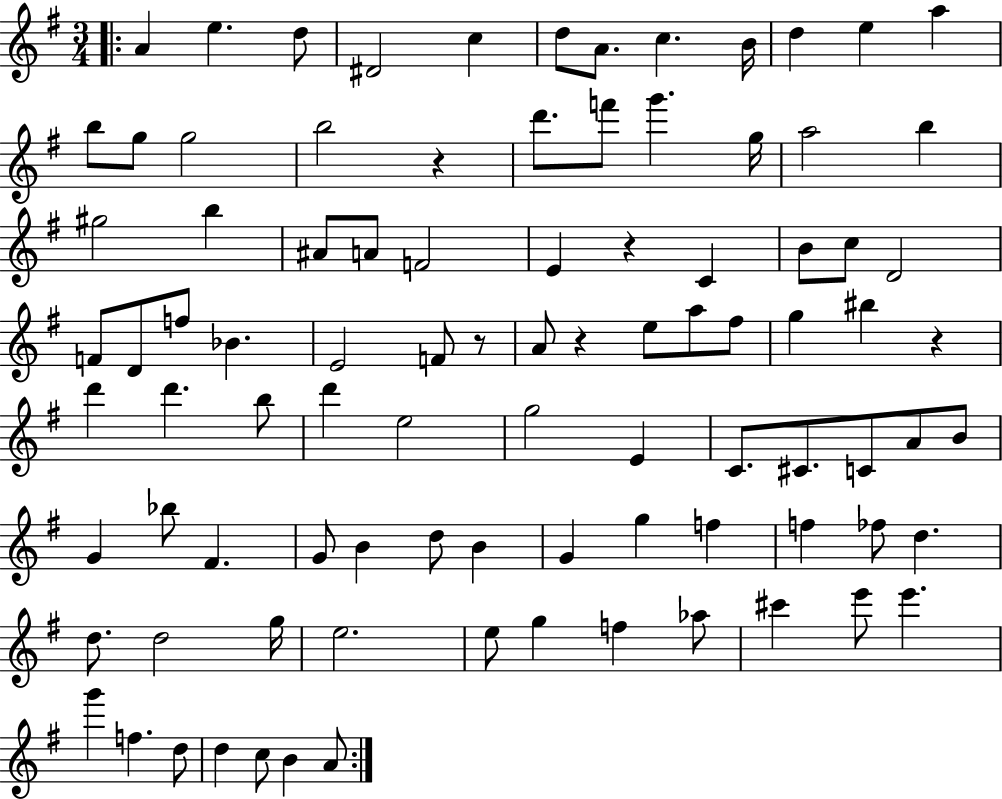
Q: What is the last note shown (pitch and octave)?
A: A4